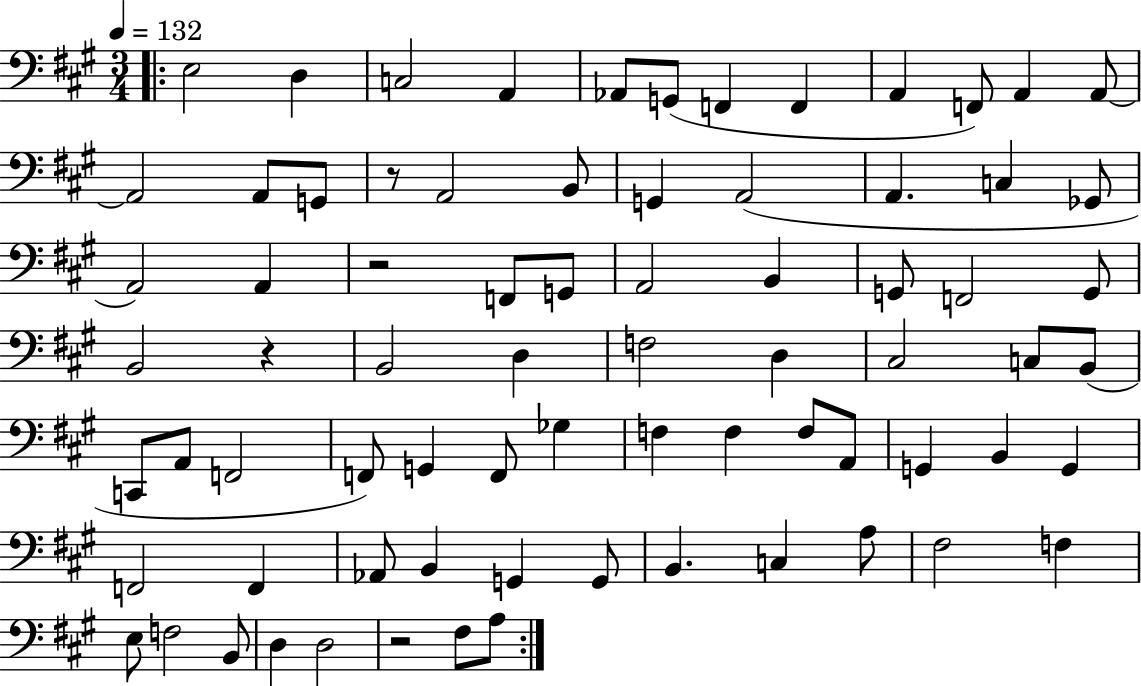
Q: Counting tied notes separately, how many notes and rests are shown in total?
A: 75